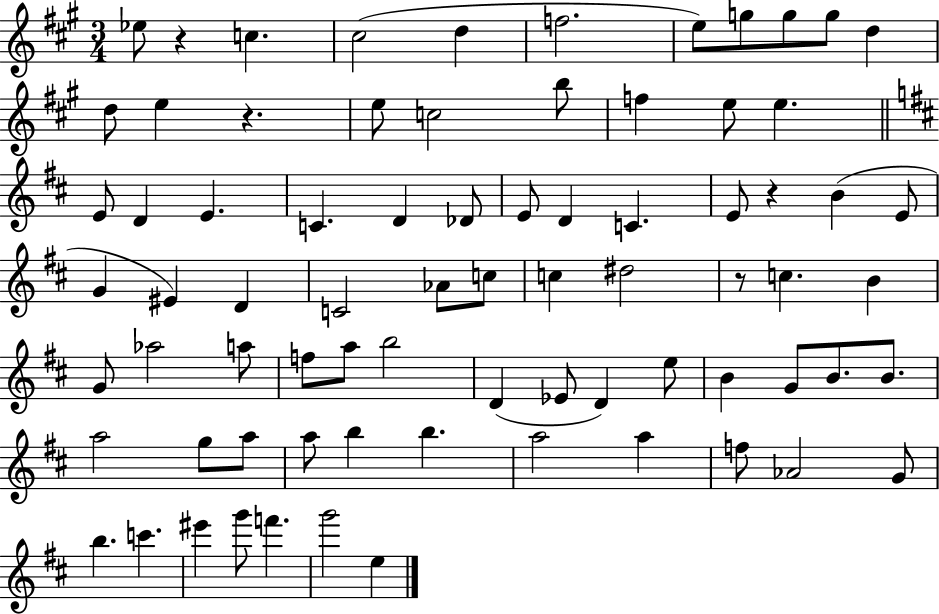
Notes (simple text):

Eb5/e R/q C5/q. C#5/h D5/q F5/h. E5/e G5/e G5/e G5/e D5/q D5/e E5/q R/q. E5/e C5/h B5/e F5/q E5/e E5/q. E4/e D4/q E4/q. C4/q. D4/q Db4/e E4/e D4/q C4/q. E4/e R/q B4/q E4/e G4/q E#4/q D4/q C4/h Ab4/e C5/e C5/q D#5/h R/e C5/q. B4/q G4/e Ab5/h A5/e F5/e A5/e B5/h D4/q Eb4/e D4/q E5/e B4/q G4/e B4/e. B4/e. A5/h G5/e A5/e A5/e B5/q B5/q. A5/h A5/q F5/e Ab4/h G4/e B5/q. C6/q. E#6/q G6/e F6/q. G6/h E5/q